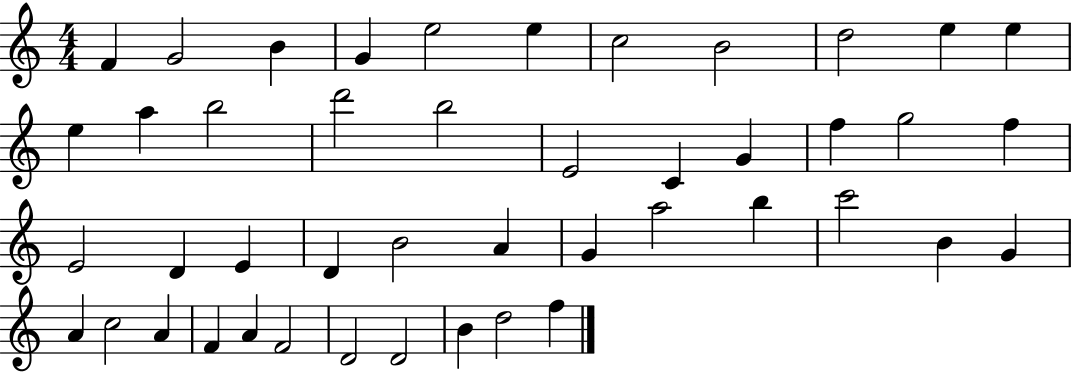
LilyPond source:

{
  \clef treble
  \numericTimeSignature
  \time 4/4
  \key c \major
  f'4 g'2 b'4 | g'4 e''2 e''4 | c''2 b'2 | d''2 e''4 e''4 | \break e''4 a''4 b''2 | d'''2 b''2 | e'2 c'4 g'4 | f''4 g''2 f''4 | \break e'2 d'4 e'4 | d'4 b'2 a'4 | g'4 a''2 b''4 | c'''2 b'4 g'4 | \break a'4 c''2 a'4 | f'4 a'4 f'2 | d'2 d'2 | b'4 d''2 f''4 | \break \bar "|."
}